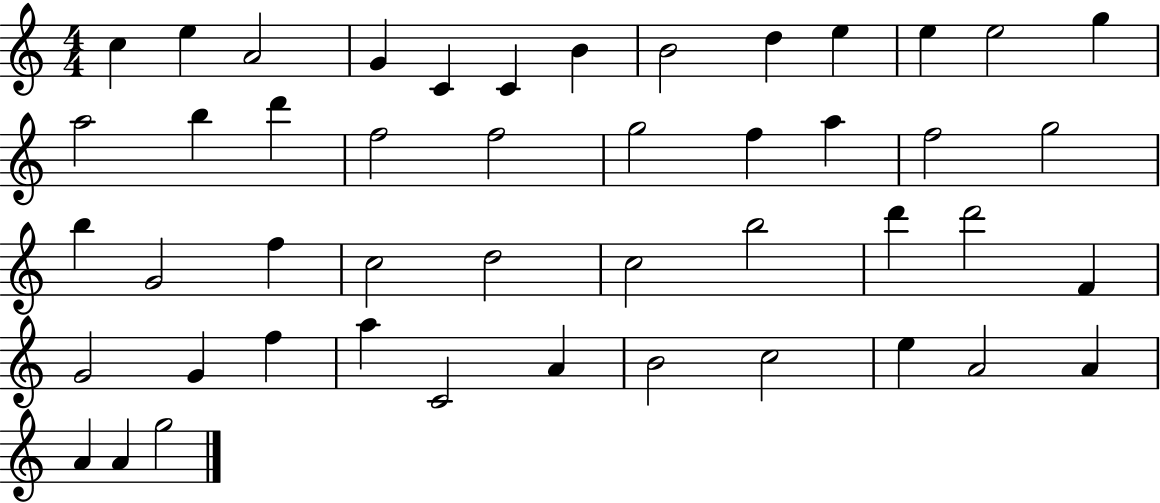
C5/q E5/q A4/h G4/q C4/q C4/q B4/q B4/h D5/q E5/q E5/q E5/h G5/q A5/h B5/q D6/q F5/h F5/h G5/h F5/q A5/q F5/h G5/h B5/q G4/h F5/q C5/h D5/h C5/h B5/h D6/q D6/h F4/q G4/h G4/q F5/q A5/q C4/h A4/q B4/h C5/h E5/q A4/h A4/q A4/q A4/q G5/h